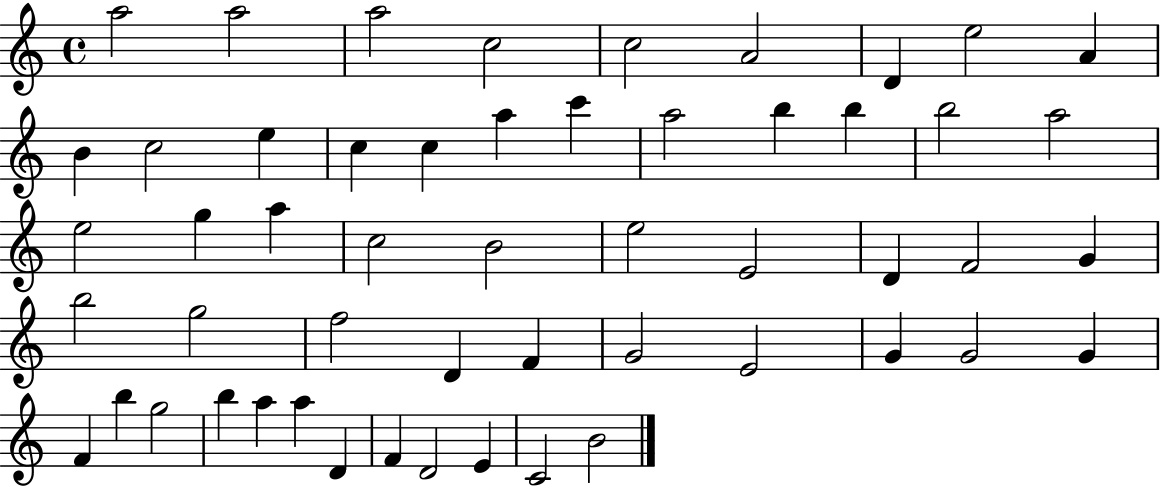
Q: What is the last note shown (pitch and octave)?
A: B4